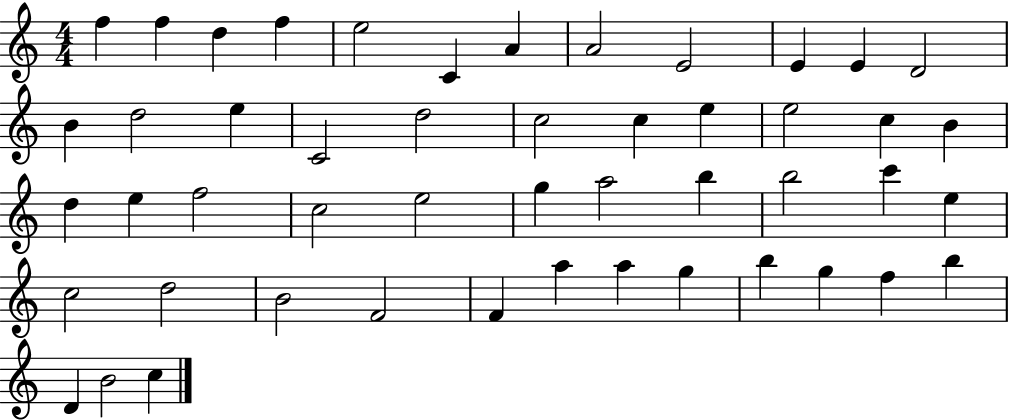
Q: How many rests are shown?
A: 0